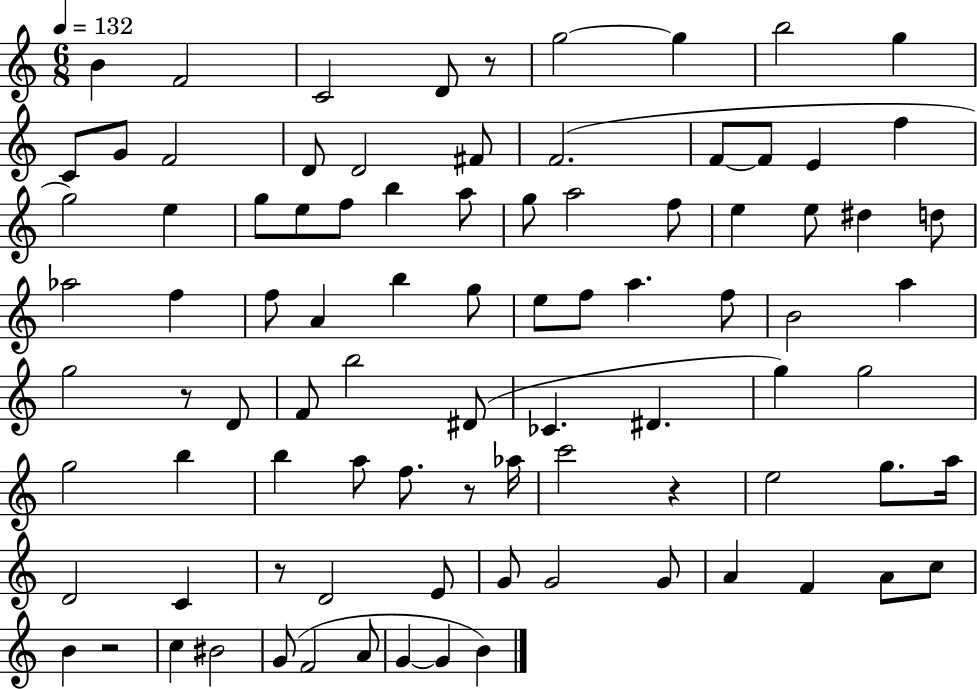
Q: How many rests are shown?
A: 6